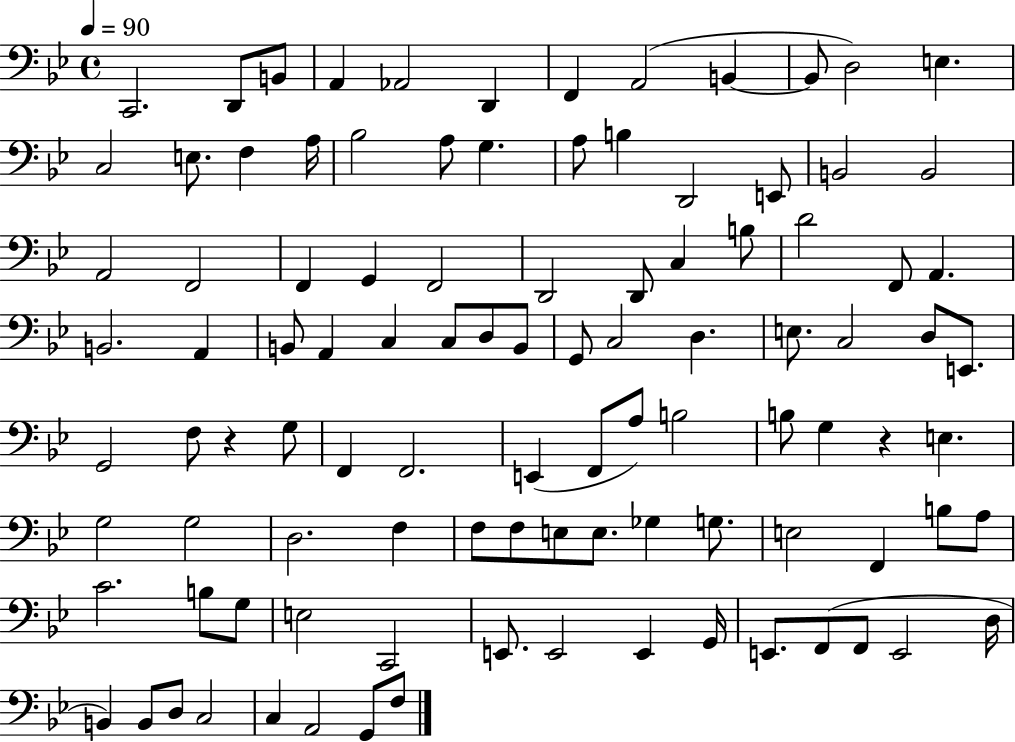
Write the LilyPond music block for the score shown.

{
  \clef bass
  \time 4/4
  \defaultTimeSignature
  \key bes \major
  \tempo 4 = 90
  c,2. d,8 b,8 | a,4 aes,2 d,4 | f,4 a,2( b,4~ | b,8 d2) e4. | \break c2 e8. f4 a16 | bes2 a8 g4. | a8 b4 d,2 e,8 | b,2 b,2 | \break a,2 f,2 | f,4 g,4 f,2 | d,2 d,8 c4 b8 | d'2 f,8 a,4. | \break b,2. a,4 | b,8 a,4 c4 c8 d8 b,8 | g,8 c2 d4. | e8. c2 d8 e,8. | \break g,2 f8 r4 g8 | f,4 f,2. | e,4( f,8 a8) b2 | b8 g4 r4 e4. | \break g2 g2 | d2. f4 | f8 f8 e8 e8. ges4 g8. | e2 f,4 b8 a8 | \break c'2. b8 g8 | e2 c,2 | e,8. e,2 e,4 g,16 | e,8. f,8( f,8 e,2 d16 | \break b,4) b,8 d8 c2 | c4 a,2 g,8 f8 | \bar "|."
}